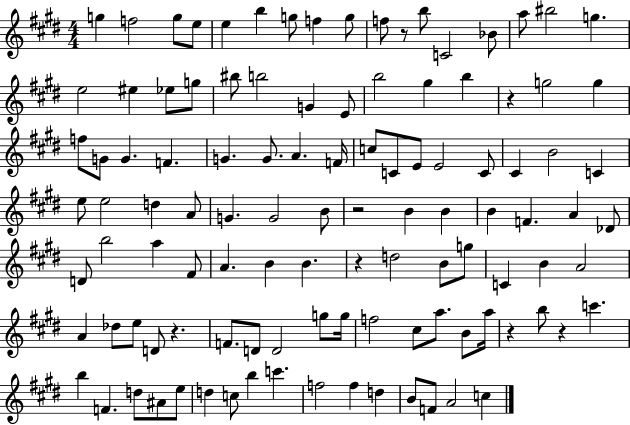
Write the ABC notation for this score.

X:1
T:
M:4/4
L:1/8
K:E
=g2 =f4 =g e | e2 b2 =g =f2 =g | =f z b =C4 _B | a ^b4 =g3 |
e4 ^e2 _e =g | ^b =b4 =G2 E | b4 g2 b2 | z2 =g4 =g2 |
=f =G =G3 =F3 | =G3 =G3/2 A3 =F/2 | =c =C E E4 =C | C2 B4 =C2 |
e e4 =d2 A | =G3 =G4 B | z4 B2 B2 | B2 =F3 A2 _D |
=D b4 a2 F | A3 B2 B3 | z2 =d4 B =g | =C2 B2 A4 |
A2 _d e =D z3 | =F3/2 =D =D4 =g =g/2 | =f4 c a3/2 B a/2 | z2 b z2 =c'3 |
b2 =F3 =d ^A e | =d2 =c b2 =c'3 | =f4 =f2 =d2 | B =F A4 =c2 |]